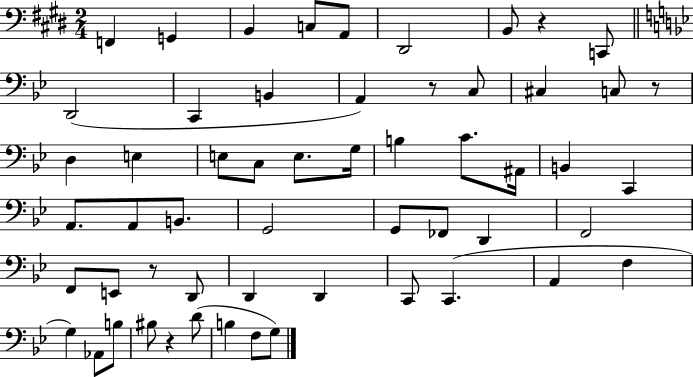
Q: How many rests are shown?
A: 5